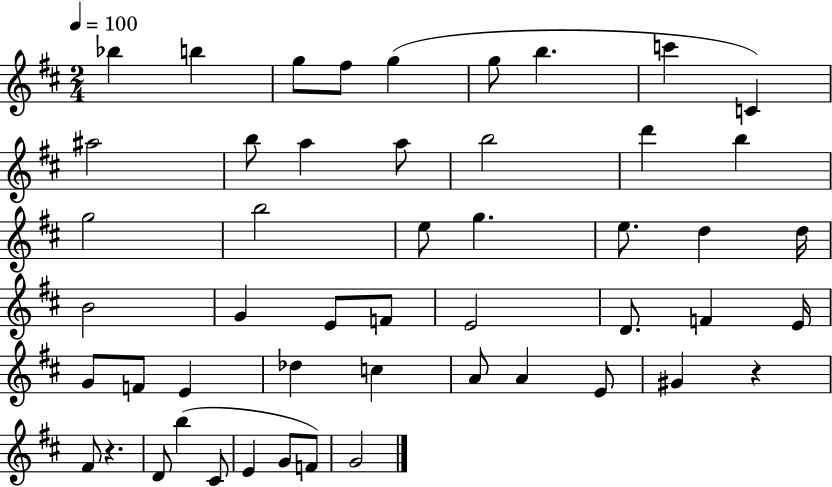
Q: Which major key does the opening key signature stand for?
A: D major